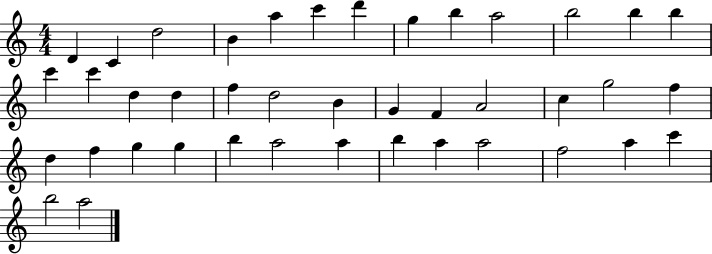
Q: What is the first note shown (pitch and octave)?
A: D4